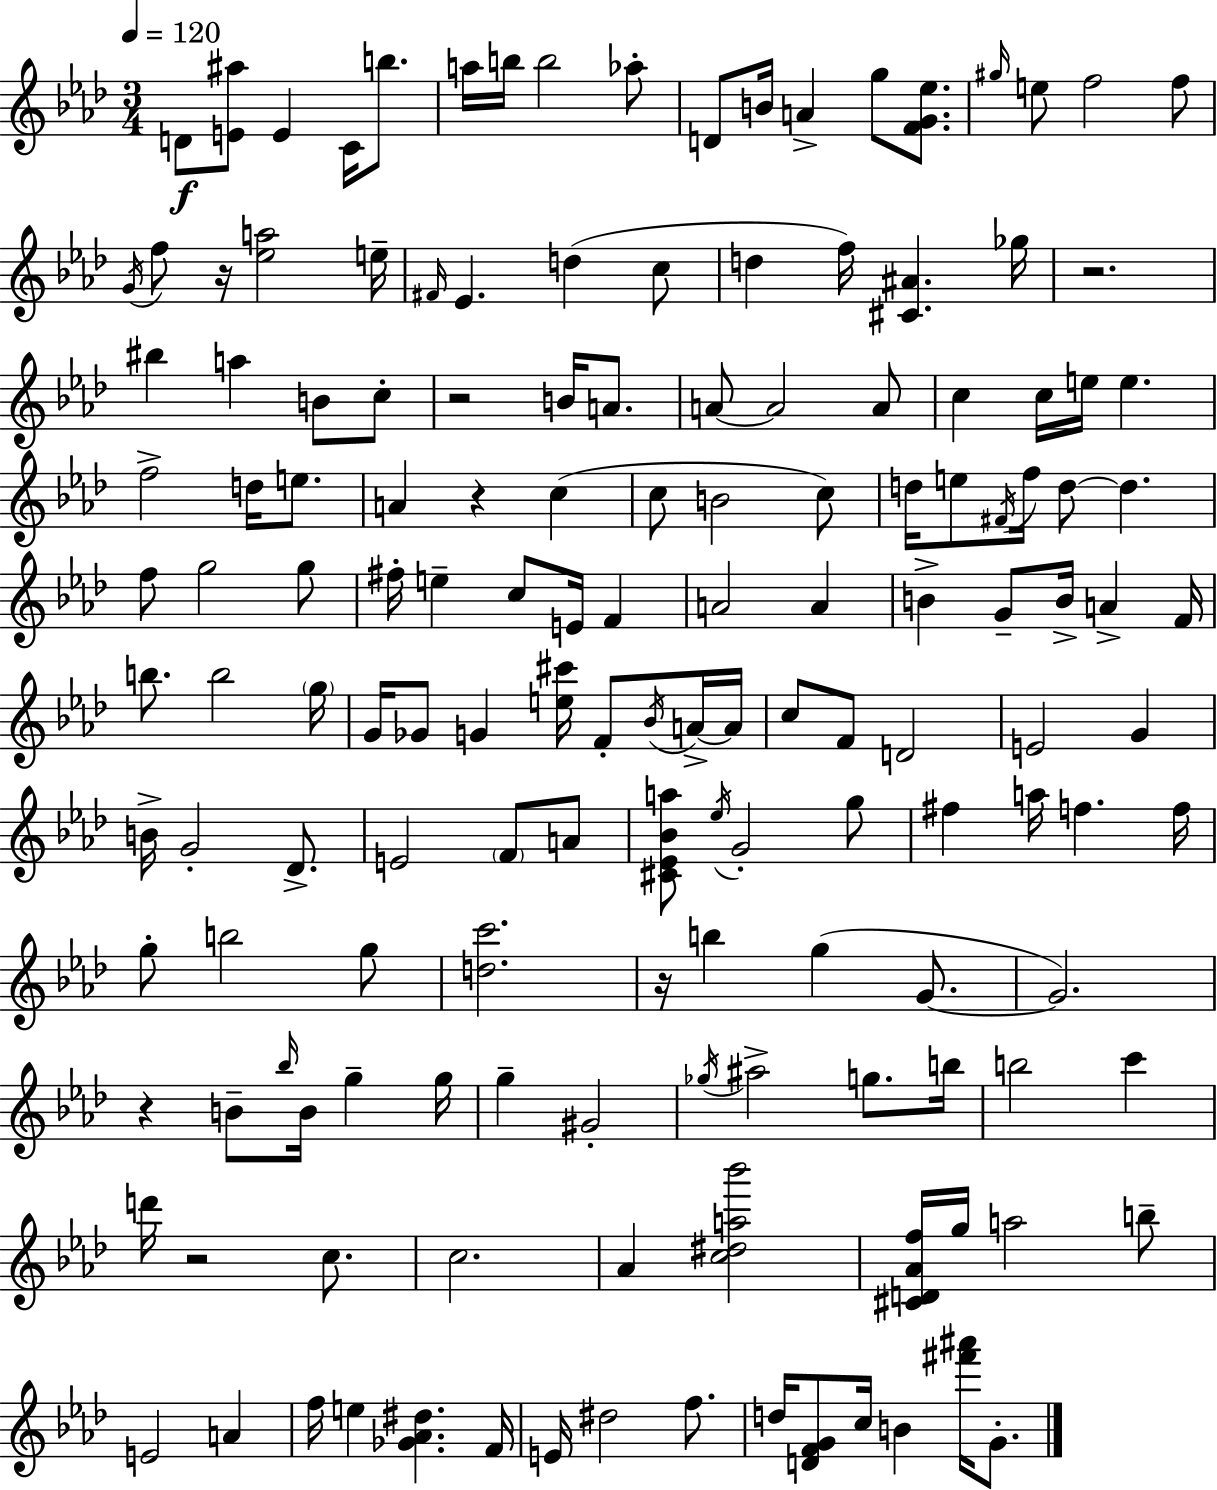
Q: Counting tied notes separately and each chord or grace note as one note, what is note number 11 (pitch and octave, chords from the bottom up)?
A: B4